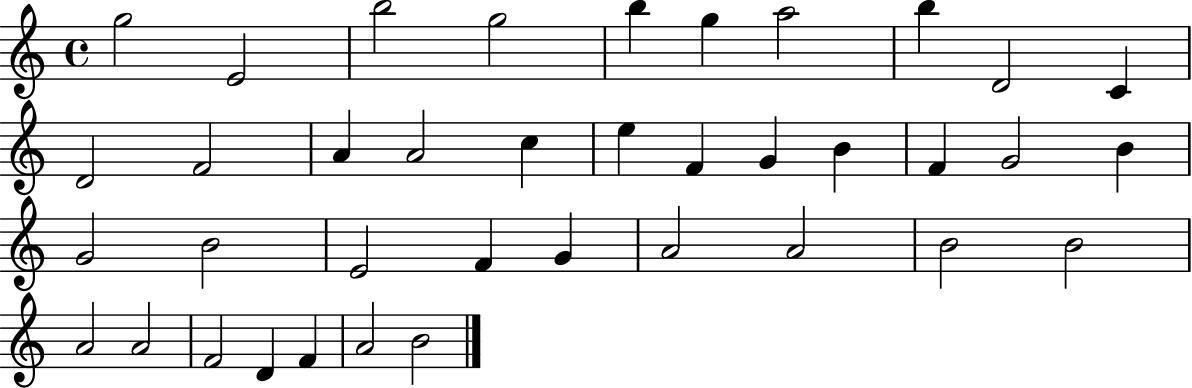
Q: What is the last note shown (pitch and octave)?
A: B4